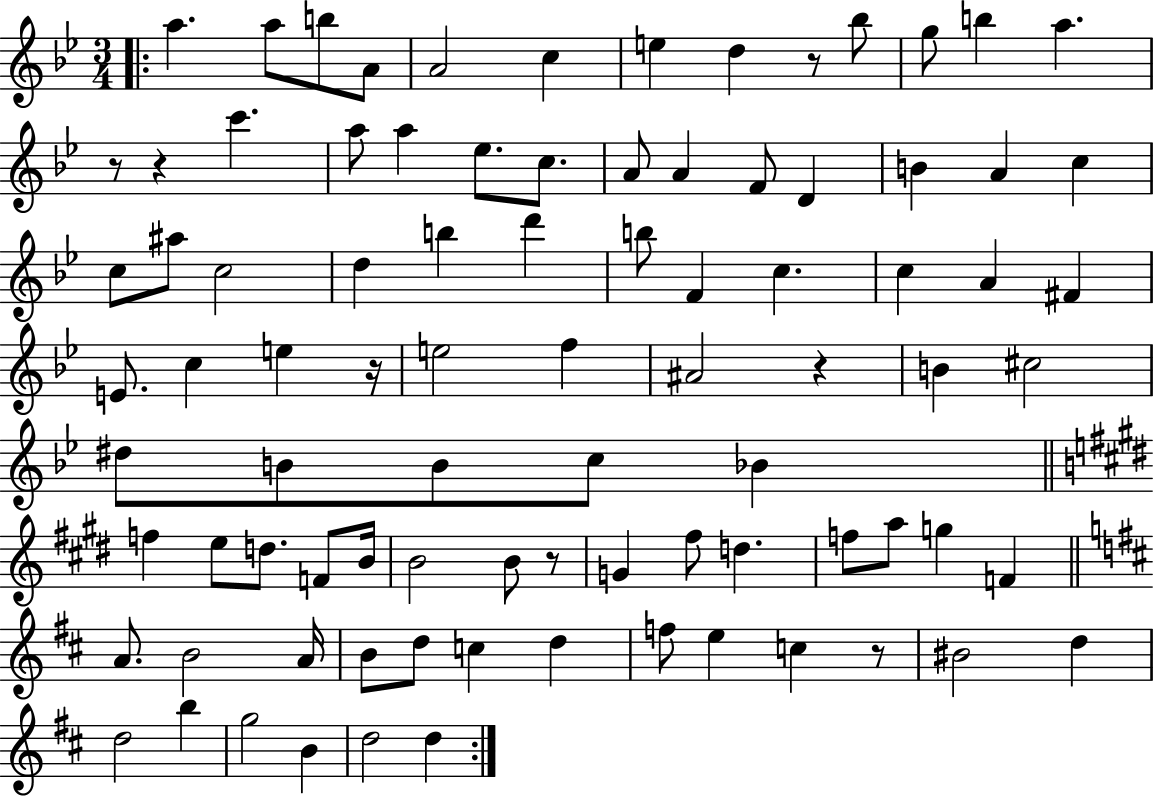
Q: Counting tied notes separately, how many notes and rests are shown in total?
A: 88